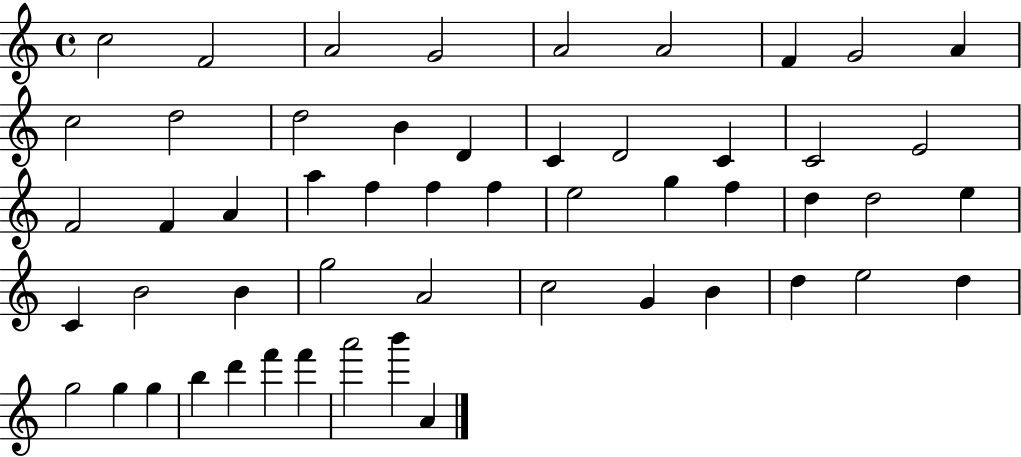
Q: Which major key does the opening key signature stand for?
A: C major